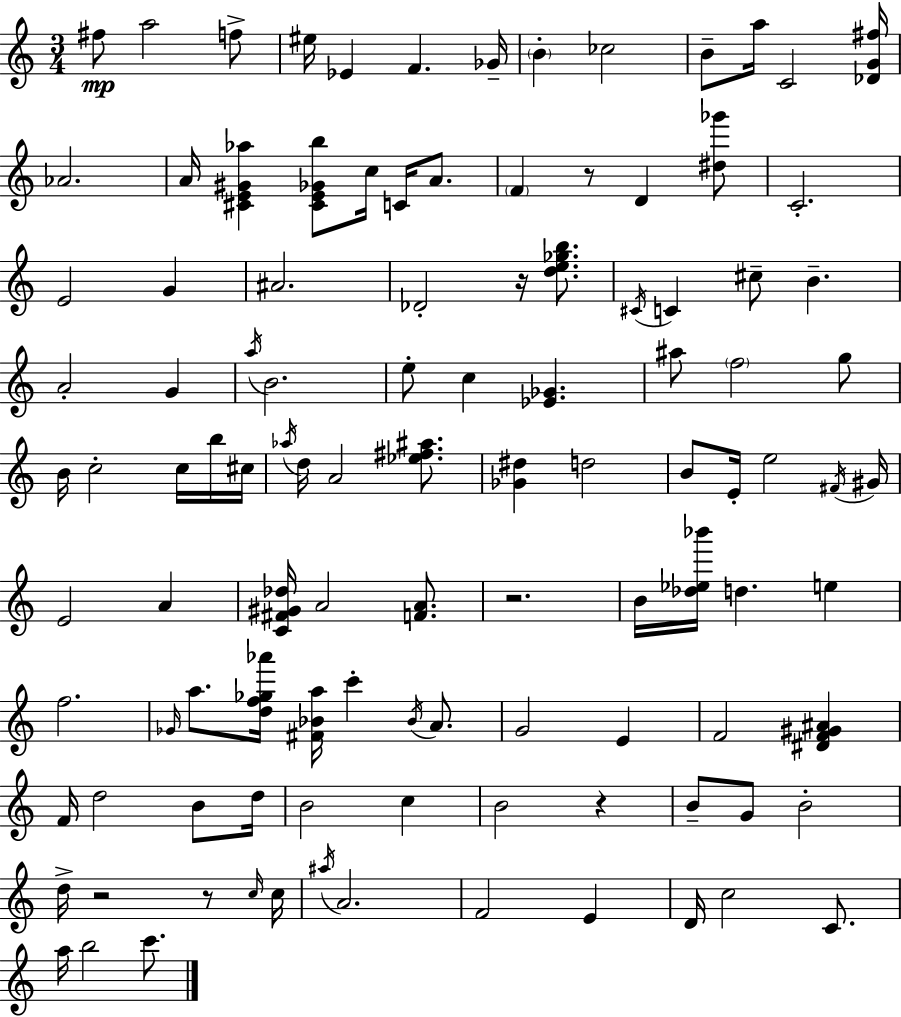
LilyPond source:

{
  \clef treble
  \numericTimeSignature
  \time 3/4
  \key c \major
  fis''8\mp a''2 f''8-> | eis''16 ees'4 f'4. ges'16-- | \parenthesize b'4-. ces''2 | b'8-- a''16 c'2 <des' g' fis''>16 | \break aes'2. | a'16 <cis' e' gis' aes''>4 <cis' e' ges' b''>8 c''16 c'16 a'8. | \parenthesize f'4 r8 d'4 <dis'' ges'''>8 | c'2.-. | \break e'2 g'4 | ais'2. | des'2-. r16 <d'' e'' ges'' b''>8. | \acciaccatura { cis'16 } c'4 cis''8-- b'4.-- | \break a'2-. g'4 | \acciaccatura { a''16 } b'2. | e''8-. c''4 <ees' ges'>4. | ais''8 \parenthesize f''2 g''8 | \break b'16 c''2-. c''16 b''16 cis''16 | \acciaccatura { aes''16 } d''16 a'2 <ees'' fis'' ais''>8. | <ges' dis''>4 d''2 | b'8 e'16-. e''2 \acciaccatura { fis'16 } gis'16 | \break e'2 a'4 | <c' fis' gis' des''>16 a'2 <f' a'>8. | r2. | b'16 <des'' ees'' bes'''>16 d''4. e''4 | \break f''2. | \grace { ges'16 } a''8. <d'' f'' ges'' aes'''>16 <fis' bes' a''>16 c'''4-. \acciaccatura { bes'16 } a'8. | g'2 e'4 | f'2 <dis' f' gis' ais'>4 | \break f'16 d''2 b'8 d''16 | b'2 c''4 | b'2 r4 | b'8-- g'8 b'2-. | \break d''16-> r2 r8 \grace { c''16 } c''16 | \acciaccatura { ais''16 } a'2. | f'2 e'4 | d'16 c''2 c'8. | \break a''16 b''2 c'''8. | \bar "|."
}